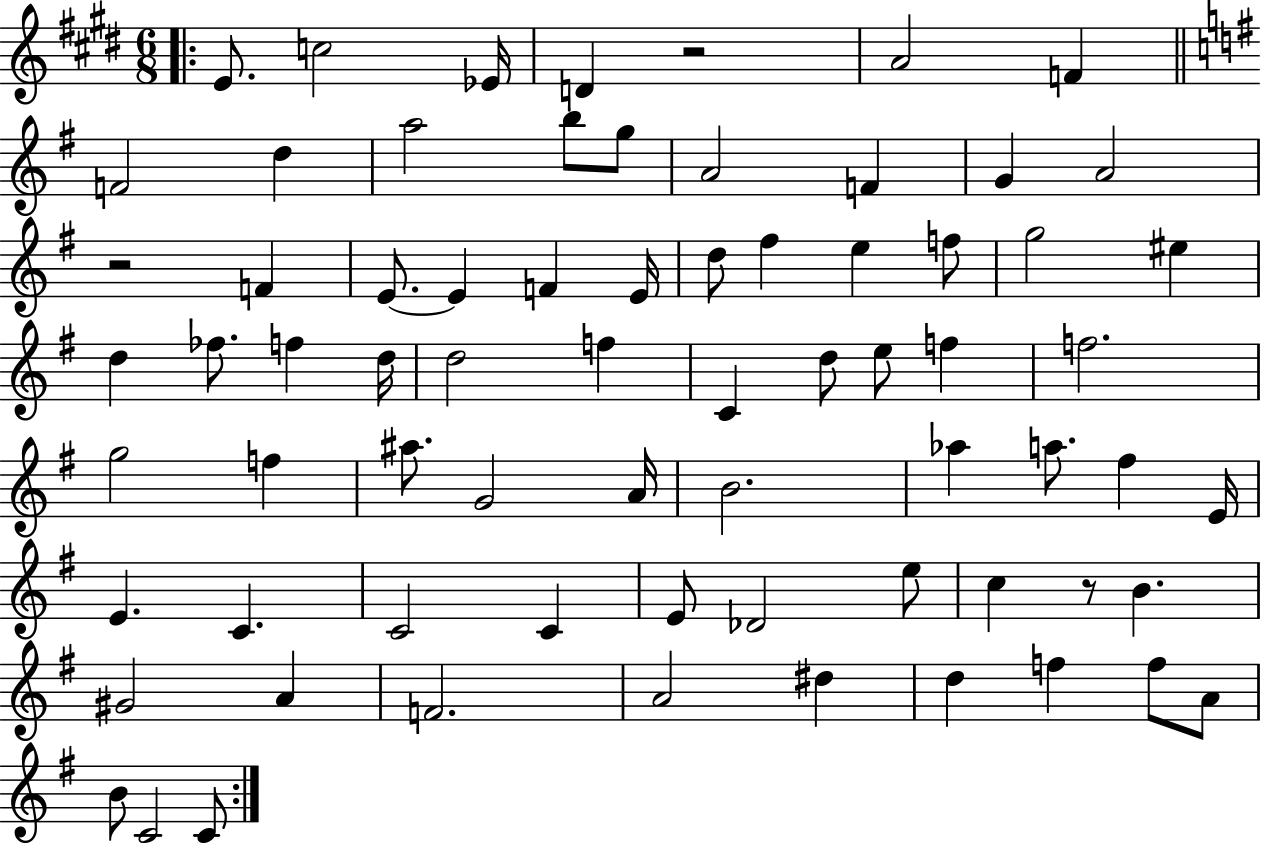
E4/e. C5/h Eb4/s D4/q R/h A4/h F4/q F4/h D5/q A5/h B5/e G5/e A4/h F4/q G4/q A4/h R/h F4/q E4/e. E4/q F4/q E4/s D5/e F#5/q E5/q F5/e G5/h E#5/q D5/q Fb5/e. F5/q D5/s D5/h F5/q C4/q D5/e E5/e F5/q F5/h. G5/h F5/q A#5/e. G4/h A4/s B4/h. Ab5/q A5/e. F#5/q E4/s E4/q. C4/q. C4/h C4/q E4/e Db4/h E5/e C5/q R/e B4/q. G#4/h A4/q F4/h. A4/h D#5/q D5/q F5/q F5/e A4/e B4/e C4/h C4/e